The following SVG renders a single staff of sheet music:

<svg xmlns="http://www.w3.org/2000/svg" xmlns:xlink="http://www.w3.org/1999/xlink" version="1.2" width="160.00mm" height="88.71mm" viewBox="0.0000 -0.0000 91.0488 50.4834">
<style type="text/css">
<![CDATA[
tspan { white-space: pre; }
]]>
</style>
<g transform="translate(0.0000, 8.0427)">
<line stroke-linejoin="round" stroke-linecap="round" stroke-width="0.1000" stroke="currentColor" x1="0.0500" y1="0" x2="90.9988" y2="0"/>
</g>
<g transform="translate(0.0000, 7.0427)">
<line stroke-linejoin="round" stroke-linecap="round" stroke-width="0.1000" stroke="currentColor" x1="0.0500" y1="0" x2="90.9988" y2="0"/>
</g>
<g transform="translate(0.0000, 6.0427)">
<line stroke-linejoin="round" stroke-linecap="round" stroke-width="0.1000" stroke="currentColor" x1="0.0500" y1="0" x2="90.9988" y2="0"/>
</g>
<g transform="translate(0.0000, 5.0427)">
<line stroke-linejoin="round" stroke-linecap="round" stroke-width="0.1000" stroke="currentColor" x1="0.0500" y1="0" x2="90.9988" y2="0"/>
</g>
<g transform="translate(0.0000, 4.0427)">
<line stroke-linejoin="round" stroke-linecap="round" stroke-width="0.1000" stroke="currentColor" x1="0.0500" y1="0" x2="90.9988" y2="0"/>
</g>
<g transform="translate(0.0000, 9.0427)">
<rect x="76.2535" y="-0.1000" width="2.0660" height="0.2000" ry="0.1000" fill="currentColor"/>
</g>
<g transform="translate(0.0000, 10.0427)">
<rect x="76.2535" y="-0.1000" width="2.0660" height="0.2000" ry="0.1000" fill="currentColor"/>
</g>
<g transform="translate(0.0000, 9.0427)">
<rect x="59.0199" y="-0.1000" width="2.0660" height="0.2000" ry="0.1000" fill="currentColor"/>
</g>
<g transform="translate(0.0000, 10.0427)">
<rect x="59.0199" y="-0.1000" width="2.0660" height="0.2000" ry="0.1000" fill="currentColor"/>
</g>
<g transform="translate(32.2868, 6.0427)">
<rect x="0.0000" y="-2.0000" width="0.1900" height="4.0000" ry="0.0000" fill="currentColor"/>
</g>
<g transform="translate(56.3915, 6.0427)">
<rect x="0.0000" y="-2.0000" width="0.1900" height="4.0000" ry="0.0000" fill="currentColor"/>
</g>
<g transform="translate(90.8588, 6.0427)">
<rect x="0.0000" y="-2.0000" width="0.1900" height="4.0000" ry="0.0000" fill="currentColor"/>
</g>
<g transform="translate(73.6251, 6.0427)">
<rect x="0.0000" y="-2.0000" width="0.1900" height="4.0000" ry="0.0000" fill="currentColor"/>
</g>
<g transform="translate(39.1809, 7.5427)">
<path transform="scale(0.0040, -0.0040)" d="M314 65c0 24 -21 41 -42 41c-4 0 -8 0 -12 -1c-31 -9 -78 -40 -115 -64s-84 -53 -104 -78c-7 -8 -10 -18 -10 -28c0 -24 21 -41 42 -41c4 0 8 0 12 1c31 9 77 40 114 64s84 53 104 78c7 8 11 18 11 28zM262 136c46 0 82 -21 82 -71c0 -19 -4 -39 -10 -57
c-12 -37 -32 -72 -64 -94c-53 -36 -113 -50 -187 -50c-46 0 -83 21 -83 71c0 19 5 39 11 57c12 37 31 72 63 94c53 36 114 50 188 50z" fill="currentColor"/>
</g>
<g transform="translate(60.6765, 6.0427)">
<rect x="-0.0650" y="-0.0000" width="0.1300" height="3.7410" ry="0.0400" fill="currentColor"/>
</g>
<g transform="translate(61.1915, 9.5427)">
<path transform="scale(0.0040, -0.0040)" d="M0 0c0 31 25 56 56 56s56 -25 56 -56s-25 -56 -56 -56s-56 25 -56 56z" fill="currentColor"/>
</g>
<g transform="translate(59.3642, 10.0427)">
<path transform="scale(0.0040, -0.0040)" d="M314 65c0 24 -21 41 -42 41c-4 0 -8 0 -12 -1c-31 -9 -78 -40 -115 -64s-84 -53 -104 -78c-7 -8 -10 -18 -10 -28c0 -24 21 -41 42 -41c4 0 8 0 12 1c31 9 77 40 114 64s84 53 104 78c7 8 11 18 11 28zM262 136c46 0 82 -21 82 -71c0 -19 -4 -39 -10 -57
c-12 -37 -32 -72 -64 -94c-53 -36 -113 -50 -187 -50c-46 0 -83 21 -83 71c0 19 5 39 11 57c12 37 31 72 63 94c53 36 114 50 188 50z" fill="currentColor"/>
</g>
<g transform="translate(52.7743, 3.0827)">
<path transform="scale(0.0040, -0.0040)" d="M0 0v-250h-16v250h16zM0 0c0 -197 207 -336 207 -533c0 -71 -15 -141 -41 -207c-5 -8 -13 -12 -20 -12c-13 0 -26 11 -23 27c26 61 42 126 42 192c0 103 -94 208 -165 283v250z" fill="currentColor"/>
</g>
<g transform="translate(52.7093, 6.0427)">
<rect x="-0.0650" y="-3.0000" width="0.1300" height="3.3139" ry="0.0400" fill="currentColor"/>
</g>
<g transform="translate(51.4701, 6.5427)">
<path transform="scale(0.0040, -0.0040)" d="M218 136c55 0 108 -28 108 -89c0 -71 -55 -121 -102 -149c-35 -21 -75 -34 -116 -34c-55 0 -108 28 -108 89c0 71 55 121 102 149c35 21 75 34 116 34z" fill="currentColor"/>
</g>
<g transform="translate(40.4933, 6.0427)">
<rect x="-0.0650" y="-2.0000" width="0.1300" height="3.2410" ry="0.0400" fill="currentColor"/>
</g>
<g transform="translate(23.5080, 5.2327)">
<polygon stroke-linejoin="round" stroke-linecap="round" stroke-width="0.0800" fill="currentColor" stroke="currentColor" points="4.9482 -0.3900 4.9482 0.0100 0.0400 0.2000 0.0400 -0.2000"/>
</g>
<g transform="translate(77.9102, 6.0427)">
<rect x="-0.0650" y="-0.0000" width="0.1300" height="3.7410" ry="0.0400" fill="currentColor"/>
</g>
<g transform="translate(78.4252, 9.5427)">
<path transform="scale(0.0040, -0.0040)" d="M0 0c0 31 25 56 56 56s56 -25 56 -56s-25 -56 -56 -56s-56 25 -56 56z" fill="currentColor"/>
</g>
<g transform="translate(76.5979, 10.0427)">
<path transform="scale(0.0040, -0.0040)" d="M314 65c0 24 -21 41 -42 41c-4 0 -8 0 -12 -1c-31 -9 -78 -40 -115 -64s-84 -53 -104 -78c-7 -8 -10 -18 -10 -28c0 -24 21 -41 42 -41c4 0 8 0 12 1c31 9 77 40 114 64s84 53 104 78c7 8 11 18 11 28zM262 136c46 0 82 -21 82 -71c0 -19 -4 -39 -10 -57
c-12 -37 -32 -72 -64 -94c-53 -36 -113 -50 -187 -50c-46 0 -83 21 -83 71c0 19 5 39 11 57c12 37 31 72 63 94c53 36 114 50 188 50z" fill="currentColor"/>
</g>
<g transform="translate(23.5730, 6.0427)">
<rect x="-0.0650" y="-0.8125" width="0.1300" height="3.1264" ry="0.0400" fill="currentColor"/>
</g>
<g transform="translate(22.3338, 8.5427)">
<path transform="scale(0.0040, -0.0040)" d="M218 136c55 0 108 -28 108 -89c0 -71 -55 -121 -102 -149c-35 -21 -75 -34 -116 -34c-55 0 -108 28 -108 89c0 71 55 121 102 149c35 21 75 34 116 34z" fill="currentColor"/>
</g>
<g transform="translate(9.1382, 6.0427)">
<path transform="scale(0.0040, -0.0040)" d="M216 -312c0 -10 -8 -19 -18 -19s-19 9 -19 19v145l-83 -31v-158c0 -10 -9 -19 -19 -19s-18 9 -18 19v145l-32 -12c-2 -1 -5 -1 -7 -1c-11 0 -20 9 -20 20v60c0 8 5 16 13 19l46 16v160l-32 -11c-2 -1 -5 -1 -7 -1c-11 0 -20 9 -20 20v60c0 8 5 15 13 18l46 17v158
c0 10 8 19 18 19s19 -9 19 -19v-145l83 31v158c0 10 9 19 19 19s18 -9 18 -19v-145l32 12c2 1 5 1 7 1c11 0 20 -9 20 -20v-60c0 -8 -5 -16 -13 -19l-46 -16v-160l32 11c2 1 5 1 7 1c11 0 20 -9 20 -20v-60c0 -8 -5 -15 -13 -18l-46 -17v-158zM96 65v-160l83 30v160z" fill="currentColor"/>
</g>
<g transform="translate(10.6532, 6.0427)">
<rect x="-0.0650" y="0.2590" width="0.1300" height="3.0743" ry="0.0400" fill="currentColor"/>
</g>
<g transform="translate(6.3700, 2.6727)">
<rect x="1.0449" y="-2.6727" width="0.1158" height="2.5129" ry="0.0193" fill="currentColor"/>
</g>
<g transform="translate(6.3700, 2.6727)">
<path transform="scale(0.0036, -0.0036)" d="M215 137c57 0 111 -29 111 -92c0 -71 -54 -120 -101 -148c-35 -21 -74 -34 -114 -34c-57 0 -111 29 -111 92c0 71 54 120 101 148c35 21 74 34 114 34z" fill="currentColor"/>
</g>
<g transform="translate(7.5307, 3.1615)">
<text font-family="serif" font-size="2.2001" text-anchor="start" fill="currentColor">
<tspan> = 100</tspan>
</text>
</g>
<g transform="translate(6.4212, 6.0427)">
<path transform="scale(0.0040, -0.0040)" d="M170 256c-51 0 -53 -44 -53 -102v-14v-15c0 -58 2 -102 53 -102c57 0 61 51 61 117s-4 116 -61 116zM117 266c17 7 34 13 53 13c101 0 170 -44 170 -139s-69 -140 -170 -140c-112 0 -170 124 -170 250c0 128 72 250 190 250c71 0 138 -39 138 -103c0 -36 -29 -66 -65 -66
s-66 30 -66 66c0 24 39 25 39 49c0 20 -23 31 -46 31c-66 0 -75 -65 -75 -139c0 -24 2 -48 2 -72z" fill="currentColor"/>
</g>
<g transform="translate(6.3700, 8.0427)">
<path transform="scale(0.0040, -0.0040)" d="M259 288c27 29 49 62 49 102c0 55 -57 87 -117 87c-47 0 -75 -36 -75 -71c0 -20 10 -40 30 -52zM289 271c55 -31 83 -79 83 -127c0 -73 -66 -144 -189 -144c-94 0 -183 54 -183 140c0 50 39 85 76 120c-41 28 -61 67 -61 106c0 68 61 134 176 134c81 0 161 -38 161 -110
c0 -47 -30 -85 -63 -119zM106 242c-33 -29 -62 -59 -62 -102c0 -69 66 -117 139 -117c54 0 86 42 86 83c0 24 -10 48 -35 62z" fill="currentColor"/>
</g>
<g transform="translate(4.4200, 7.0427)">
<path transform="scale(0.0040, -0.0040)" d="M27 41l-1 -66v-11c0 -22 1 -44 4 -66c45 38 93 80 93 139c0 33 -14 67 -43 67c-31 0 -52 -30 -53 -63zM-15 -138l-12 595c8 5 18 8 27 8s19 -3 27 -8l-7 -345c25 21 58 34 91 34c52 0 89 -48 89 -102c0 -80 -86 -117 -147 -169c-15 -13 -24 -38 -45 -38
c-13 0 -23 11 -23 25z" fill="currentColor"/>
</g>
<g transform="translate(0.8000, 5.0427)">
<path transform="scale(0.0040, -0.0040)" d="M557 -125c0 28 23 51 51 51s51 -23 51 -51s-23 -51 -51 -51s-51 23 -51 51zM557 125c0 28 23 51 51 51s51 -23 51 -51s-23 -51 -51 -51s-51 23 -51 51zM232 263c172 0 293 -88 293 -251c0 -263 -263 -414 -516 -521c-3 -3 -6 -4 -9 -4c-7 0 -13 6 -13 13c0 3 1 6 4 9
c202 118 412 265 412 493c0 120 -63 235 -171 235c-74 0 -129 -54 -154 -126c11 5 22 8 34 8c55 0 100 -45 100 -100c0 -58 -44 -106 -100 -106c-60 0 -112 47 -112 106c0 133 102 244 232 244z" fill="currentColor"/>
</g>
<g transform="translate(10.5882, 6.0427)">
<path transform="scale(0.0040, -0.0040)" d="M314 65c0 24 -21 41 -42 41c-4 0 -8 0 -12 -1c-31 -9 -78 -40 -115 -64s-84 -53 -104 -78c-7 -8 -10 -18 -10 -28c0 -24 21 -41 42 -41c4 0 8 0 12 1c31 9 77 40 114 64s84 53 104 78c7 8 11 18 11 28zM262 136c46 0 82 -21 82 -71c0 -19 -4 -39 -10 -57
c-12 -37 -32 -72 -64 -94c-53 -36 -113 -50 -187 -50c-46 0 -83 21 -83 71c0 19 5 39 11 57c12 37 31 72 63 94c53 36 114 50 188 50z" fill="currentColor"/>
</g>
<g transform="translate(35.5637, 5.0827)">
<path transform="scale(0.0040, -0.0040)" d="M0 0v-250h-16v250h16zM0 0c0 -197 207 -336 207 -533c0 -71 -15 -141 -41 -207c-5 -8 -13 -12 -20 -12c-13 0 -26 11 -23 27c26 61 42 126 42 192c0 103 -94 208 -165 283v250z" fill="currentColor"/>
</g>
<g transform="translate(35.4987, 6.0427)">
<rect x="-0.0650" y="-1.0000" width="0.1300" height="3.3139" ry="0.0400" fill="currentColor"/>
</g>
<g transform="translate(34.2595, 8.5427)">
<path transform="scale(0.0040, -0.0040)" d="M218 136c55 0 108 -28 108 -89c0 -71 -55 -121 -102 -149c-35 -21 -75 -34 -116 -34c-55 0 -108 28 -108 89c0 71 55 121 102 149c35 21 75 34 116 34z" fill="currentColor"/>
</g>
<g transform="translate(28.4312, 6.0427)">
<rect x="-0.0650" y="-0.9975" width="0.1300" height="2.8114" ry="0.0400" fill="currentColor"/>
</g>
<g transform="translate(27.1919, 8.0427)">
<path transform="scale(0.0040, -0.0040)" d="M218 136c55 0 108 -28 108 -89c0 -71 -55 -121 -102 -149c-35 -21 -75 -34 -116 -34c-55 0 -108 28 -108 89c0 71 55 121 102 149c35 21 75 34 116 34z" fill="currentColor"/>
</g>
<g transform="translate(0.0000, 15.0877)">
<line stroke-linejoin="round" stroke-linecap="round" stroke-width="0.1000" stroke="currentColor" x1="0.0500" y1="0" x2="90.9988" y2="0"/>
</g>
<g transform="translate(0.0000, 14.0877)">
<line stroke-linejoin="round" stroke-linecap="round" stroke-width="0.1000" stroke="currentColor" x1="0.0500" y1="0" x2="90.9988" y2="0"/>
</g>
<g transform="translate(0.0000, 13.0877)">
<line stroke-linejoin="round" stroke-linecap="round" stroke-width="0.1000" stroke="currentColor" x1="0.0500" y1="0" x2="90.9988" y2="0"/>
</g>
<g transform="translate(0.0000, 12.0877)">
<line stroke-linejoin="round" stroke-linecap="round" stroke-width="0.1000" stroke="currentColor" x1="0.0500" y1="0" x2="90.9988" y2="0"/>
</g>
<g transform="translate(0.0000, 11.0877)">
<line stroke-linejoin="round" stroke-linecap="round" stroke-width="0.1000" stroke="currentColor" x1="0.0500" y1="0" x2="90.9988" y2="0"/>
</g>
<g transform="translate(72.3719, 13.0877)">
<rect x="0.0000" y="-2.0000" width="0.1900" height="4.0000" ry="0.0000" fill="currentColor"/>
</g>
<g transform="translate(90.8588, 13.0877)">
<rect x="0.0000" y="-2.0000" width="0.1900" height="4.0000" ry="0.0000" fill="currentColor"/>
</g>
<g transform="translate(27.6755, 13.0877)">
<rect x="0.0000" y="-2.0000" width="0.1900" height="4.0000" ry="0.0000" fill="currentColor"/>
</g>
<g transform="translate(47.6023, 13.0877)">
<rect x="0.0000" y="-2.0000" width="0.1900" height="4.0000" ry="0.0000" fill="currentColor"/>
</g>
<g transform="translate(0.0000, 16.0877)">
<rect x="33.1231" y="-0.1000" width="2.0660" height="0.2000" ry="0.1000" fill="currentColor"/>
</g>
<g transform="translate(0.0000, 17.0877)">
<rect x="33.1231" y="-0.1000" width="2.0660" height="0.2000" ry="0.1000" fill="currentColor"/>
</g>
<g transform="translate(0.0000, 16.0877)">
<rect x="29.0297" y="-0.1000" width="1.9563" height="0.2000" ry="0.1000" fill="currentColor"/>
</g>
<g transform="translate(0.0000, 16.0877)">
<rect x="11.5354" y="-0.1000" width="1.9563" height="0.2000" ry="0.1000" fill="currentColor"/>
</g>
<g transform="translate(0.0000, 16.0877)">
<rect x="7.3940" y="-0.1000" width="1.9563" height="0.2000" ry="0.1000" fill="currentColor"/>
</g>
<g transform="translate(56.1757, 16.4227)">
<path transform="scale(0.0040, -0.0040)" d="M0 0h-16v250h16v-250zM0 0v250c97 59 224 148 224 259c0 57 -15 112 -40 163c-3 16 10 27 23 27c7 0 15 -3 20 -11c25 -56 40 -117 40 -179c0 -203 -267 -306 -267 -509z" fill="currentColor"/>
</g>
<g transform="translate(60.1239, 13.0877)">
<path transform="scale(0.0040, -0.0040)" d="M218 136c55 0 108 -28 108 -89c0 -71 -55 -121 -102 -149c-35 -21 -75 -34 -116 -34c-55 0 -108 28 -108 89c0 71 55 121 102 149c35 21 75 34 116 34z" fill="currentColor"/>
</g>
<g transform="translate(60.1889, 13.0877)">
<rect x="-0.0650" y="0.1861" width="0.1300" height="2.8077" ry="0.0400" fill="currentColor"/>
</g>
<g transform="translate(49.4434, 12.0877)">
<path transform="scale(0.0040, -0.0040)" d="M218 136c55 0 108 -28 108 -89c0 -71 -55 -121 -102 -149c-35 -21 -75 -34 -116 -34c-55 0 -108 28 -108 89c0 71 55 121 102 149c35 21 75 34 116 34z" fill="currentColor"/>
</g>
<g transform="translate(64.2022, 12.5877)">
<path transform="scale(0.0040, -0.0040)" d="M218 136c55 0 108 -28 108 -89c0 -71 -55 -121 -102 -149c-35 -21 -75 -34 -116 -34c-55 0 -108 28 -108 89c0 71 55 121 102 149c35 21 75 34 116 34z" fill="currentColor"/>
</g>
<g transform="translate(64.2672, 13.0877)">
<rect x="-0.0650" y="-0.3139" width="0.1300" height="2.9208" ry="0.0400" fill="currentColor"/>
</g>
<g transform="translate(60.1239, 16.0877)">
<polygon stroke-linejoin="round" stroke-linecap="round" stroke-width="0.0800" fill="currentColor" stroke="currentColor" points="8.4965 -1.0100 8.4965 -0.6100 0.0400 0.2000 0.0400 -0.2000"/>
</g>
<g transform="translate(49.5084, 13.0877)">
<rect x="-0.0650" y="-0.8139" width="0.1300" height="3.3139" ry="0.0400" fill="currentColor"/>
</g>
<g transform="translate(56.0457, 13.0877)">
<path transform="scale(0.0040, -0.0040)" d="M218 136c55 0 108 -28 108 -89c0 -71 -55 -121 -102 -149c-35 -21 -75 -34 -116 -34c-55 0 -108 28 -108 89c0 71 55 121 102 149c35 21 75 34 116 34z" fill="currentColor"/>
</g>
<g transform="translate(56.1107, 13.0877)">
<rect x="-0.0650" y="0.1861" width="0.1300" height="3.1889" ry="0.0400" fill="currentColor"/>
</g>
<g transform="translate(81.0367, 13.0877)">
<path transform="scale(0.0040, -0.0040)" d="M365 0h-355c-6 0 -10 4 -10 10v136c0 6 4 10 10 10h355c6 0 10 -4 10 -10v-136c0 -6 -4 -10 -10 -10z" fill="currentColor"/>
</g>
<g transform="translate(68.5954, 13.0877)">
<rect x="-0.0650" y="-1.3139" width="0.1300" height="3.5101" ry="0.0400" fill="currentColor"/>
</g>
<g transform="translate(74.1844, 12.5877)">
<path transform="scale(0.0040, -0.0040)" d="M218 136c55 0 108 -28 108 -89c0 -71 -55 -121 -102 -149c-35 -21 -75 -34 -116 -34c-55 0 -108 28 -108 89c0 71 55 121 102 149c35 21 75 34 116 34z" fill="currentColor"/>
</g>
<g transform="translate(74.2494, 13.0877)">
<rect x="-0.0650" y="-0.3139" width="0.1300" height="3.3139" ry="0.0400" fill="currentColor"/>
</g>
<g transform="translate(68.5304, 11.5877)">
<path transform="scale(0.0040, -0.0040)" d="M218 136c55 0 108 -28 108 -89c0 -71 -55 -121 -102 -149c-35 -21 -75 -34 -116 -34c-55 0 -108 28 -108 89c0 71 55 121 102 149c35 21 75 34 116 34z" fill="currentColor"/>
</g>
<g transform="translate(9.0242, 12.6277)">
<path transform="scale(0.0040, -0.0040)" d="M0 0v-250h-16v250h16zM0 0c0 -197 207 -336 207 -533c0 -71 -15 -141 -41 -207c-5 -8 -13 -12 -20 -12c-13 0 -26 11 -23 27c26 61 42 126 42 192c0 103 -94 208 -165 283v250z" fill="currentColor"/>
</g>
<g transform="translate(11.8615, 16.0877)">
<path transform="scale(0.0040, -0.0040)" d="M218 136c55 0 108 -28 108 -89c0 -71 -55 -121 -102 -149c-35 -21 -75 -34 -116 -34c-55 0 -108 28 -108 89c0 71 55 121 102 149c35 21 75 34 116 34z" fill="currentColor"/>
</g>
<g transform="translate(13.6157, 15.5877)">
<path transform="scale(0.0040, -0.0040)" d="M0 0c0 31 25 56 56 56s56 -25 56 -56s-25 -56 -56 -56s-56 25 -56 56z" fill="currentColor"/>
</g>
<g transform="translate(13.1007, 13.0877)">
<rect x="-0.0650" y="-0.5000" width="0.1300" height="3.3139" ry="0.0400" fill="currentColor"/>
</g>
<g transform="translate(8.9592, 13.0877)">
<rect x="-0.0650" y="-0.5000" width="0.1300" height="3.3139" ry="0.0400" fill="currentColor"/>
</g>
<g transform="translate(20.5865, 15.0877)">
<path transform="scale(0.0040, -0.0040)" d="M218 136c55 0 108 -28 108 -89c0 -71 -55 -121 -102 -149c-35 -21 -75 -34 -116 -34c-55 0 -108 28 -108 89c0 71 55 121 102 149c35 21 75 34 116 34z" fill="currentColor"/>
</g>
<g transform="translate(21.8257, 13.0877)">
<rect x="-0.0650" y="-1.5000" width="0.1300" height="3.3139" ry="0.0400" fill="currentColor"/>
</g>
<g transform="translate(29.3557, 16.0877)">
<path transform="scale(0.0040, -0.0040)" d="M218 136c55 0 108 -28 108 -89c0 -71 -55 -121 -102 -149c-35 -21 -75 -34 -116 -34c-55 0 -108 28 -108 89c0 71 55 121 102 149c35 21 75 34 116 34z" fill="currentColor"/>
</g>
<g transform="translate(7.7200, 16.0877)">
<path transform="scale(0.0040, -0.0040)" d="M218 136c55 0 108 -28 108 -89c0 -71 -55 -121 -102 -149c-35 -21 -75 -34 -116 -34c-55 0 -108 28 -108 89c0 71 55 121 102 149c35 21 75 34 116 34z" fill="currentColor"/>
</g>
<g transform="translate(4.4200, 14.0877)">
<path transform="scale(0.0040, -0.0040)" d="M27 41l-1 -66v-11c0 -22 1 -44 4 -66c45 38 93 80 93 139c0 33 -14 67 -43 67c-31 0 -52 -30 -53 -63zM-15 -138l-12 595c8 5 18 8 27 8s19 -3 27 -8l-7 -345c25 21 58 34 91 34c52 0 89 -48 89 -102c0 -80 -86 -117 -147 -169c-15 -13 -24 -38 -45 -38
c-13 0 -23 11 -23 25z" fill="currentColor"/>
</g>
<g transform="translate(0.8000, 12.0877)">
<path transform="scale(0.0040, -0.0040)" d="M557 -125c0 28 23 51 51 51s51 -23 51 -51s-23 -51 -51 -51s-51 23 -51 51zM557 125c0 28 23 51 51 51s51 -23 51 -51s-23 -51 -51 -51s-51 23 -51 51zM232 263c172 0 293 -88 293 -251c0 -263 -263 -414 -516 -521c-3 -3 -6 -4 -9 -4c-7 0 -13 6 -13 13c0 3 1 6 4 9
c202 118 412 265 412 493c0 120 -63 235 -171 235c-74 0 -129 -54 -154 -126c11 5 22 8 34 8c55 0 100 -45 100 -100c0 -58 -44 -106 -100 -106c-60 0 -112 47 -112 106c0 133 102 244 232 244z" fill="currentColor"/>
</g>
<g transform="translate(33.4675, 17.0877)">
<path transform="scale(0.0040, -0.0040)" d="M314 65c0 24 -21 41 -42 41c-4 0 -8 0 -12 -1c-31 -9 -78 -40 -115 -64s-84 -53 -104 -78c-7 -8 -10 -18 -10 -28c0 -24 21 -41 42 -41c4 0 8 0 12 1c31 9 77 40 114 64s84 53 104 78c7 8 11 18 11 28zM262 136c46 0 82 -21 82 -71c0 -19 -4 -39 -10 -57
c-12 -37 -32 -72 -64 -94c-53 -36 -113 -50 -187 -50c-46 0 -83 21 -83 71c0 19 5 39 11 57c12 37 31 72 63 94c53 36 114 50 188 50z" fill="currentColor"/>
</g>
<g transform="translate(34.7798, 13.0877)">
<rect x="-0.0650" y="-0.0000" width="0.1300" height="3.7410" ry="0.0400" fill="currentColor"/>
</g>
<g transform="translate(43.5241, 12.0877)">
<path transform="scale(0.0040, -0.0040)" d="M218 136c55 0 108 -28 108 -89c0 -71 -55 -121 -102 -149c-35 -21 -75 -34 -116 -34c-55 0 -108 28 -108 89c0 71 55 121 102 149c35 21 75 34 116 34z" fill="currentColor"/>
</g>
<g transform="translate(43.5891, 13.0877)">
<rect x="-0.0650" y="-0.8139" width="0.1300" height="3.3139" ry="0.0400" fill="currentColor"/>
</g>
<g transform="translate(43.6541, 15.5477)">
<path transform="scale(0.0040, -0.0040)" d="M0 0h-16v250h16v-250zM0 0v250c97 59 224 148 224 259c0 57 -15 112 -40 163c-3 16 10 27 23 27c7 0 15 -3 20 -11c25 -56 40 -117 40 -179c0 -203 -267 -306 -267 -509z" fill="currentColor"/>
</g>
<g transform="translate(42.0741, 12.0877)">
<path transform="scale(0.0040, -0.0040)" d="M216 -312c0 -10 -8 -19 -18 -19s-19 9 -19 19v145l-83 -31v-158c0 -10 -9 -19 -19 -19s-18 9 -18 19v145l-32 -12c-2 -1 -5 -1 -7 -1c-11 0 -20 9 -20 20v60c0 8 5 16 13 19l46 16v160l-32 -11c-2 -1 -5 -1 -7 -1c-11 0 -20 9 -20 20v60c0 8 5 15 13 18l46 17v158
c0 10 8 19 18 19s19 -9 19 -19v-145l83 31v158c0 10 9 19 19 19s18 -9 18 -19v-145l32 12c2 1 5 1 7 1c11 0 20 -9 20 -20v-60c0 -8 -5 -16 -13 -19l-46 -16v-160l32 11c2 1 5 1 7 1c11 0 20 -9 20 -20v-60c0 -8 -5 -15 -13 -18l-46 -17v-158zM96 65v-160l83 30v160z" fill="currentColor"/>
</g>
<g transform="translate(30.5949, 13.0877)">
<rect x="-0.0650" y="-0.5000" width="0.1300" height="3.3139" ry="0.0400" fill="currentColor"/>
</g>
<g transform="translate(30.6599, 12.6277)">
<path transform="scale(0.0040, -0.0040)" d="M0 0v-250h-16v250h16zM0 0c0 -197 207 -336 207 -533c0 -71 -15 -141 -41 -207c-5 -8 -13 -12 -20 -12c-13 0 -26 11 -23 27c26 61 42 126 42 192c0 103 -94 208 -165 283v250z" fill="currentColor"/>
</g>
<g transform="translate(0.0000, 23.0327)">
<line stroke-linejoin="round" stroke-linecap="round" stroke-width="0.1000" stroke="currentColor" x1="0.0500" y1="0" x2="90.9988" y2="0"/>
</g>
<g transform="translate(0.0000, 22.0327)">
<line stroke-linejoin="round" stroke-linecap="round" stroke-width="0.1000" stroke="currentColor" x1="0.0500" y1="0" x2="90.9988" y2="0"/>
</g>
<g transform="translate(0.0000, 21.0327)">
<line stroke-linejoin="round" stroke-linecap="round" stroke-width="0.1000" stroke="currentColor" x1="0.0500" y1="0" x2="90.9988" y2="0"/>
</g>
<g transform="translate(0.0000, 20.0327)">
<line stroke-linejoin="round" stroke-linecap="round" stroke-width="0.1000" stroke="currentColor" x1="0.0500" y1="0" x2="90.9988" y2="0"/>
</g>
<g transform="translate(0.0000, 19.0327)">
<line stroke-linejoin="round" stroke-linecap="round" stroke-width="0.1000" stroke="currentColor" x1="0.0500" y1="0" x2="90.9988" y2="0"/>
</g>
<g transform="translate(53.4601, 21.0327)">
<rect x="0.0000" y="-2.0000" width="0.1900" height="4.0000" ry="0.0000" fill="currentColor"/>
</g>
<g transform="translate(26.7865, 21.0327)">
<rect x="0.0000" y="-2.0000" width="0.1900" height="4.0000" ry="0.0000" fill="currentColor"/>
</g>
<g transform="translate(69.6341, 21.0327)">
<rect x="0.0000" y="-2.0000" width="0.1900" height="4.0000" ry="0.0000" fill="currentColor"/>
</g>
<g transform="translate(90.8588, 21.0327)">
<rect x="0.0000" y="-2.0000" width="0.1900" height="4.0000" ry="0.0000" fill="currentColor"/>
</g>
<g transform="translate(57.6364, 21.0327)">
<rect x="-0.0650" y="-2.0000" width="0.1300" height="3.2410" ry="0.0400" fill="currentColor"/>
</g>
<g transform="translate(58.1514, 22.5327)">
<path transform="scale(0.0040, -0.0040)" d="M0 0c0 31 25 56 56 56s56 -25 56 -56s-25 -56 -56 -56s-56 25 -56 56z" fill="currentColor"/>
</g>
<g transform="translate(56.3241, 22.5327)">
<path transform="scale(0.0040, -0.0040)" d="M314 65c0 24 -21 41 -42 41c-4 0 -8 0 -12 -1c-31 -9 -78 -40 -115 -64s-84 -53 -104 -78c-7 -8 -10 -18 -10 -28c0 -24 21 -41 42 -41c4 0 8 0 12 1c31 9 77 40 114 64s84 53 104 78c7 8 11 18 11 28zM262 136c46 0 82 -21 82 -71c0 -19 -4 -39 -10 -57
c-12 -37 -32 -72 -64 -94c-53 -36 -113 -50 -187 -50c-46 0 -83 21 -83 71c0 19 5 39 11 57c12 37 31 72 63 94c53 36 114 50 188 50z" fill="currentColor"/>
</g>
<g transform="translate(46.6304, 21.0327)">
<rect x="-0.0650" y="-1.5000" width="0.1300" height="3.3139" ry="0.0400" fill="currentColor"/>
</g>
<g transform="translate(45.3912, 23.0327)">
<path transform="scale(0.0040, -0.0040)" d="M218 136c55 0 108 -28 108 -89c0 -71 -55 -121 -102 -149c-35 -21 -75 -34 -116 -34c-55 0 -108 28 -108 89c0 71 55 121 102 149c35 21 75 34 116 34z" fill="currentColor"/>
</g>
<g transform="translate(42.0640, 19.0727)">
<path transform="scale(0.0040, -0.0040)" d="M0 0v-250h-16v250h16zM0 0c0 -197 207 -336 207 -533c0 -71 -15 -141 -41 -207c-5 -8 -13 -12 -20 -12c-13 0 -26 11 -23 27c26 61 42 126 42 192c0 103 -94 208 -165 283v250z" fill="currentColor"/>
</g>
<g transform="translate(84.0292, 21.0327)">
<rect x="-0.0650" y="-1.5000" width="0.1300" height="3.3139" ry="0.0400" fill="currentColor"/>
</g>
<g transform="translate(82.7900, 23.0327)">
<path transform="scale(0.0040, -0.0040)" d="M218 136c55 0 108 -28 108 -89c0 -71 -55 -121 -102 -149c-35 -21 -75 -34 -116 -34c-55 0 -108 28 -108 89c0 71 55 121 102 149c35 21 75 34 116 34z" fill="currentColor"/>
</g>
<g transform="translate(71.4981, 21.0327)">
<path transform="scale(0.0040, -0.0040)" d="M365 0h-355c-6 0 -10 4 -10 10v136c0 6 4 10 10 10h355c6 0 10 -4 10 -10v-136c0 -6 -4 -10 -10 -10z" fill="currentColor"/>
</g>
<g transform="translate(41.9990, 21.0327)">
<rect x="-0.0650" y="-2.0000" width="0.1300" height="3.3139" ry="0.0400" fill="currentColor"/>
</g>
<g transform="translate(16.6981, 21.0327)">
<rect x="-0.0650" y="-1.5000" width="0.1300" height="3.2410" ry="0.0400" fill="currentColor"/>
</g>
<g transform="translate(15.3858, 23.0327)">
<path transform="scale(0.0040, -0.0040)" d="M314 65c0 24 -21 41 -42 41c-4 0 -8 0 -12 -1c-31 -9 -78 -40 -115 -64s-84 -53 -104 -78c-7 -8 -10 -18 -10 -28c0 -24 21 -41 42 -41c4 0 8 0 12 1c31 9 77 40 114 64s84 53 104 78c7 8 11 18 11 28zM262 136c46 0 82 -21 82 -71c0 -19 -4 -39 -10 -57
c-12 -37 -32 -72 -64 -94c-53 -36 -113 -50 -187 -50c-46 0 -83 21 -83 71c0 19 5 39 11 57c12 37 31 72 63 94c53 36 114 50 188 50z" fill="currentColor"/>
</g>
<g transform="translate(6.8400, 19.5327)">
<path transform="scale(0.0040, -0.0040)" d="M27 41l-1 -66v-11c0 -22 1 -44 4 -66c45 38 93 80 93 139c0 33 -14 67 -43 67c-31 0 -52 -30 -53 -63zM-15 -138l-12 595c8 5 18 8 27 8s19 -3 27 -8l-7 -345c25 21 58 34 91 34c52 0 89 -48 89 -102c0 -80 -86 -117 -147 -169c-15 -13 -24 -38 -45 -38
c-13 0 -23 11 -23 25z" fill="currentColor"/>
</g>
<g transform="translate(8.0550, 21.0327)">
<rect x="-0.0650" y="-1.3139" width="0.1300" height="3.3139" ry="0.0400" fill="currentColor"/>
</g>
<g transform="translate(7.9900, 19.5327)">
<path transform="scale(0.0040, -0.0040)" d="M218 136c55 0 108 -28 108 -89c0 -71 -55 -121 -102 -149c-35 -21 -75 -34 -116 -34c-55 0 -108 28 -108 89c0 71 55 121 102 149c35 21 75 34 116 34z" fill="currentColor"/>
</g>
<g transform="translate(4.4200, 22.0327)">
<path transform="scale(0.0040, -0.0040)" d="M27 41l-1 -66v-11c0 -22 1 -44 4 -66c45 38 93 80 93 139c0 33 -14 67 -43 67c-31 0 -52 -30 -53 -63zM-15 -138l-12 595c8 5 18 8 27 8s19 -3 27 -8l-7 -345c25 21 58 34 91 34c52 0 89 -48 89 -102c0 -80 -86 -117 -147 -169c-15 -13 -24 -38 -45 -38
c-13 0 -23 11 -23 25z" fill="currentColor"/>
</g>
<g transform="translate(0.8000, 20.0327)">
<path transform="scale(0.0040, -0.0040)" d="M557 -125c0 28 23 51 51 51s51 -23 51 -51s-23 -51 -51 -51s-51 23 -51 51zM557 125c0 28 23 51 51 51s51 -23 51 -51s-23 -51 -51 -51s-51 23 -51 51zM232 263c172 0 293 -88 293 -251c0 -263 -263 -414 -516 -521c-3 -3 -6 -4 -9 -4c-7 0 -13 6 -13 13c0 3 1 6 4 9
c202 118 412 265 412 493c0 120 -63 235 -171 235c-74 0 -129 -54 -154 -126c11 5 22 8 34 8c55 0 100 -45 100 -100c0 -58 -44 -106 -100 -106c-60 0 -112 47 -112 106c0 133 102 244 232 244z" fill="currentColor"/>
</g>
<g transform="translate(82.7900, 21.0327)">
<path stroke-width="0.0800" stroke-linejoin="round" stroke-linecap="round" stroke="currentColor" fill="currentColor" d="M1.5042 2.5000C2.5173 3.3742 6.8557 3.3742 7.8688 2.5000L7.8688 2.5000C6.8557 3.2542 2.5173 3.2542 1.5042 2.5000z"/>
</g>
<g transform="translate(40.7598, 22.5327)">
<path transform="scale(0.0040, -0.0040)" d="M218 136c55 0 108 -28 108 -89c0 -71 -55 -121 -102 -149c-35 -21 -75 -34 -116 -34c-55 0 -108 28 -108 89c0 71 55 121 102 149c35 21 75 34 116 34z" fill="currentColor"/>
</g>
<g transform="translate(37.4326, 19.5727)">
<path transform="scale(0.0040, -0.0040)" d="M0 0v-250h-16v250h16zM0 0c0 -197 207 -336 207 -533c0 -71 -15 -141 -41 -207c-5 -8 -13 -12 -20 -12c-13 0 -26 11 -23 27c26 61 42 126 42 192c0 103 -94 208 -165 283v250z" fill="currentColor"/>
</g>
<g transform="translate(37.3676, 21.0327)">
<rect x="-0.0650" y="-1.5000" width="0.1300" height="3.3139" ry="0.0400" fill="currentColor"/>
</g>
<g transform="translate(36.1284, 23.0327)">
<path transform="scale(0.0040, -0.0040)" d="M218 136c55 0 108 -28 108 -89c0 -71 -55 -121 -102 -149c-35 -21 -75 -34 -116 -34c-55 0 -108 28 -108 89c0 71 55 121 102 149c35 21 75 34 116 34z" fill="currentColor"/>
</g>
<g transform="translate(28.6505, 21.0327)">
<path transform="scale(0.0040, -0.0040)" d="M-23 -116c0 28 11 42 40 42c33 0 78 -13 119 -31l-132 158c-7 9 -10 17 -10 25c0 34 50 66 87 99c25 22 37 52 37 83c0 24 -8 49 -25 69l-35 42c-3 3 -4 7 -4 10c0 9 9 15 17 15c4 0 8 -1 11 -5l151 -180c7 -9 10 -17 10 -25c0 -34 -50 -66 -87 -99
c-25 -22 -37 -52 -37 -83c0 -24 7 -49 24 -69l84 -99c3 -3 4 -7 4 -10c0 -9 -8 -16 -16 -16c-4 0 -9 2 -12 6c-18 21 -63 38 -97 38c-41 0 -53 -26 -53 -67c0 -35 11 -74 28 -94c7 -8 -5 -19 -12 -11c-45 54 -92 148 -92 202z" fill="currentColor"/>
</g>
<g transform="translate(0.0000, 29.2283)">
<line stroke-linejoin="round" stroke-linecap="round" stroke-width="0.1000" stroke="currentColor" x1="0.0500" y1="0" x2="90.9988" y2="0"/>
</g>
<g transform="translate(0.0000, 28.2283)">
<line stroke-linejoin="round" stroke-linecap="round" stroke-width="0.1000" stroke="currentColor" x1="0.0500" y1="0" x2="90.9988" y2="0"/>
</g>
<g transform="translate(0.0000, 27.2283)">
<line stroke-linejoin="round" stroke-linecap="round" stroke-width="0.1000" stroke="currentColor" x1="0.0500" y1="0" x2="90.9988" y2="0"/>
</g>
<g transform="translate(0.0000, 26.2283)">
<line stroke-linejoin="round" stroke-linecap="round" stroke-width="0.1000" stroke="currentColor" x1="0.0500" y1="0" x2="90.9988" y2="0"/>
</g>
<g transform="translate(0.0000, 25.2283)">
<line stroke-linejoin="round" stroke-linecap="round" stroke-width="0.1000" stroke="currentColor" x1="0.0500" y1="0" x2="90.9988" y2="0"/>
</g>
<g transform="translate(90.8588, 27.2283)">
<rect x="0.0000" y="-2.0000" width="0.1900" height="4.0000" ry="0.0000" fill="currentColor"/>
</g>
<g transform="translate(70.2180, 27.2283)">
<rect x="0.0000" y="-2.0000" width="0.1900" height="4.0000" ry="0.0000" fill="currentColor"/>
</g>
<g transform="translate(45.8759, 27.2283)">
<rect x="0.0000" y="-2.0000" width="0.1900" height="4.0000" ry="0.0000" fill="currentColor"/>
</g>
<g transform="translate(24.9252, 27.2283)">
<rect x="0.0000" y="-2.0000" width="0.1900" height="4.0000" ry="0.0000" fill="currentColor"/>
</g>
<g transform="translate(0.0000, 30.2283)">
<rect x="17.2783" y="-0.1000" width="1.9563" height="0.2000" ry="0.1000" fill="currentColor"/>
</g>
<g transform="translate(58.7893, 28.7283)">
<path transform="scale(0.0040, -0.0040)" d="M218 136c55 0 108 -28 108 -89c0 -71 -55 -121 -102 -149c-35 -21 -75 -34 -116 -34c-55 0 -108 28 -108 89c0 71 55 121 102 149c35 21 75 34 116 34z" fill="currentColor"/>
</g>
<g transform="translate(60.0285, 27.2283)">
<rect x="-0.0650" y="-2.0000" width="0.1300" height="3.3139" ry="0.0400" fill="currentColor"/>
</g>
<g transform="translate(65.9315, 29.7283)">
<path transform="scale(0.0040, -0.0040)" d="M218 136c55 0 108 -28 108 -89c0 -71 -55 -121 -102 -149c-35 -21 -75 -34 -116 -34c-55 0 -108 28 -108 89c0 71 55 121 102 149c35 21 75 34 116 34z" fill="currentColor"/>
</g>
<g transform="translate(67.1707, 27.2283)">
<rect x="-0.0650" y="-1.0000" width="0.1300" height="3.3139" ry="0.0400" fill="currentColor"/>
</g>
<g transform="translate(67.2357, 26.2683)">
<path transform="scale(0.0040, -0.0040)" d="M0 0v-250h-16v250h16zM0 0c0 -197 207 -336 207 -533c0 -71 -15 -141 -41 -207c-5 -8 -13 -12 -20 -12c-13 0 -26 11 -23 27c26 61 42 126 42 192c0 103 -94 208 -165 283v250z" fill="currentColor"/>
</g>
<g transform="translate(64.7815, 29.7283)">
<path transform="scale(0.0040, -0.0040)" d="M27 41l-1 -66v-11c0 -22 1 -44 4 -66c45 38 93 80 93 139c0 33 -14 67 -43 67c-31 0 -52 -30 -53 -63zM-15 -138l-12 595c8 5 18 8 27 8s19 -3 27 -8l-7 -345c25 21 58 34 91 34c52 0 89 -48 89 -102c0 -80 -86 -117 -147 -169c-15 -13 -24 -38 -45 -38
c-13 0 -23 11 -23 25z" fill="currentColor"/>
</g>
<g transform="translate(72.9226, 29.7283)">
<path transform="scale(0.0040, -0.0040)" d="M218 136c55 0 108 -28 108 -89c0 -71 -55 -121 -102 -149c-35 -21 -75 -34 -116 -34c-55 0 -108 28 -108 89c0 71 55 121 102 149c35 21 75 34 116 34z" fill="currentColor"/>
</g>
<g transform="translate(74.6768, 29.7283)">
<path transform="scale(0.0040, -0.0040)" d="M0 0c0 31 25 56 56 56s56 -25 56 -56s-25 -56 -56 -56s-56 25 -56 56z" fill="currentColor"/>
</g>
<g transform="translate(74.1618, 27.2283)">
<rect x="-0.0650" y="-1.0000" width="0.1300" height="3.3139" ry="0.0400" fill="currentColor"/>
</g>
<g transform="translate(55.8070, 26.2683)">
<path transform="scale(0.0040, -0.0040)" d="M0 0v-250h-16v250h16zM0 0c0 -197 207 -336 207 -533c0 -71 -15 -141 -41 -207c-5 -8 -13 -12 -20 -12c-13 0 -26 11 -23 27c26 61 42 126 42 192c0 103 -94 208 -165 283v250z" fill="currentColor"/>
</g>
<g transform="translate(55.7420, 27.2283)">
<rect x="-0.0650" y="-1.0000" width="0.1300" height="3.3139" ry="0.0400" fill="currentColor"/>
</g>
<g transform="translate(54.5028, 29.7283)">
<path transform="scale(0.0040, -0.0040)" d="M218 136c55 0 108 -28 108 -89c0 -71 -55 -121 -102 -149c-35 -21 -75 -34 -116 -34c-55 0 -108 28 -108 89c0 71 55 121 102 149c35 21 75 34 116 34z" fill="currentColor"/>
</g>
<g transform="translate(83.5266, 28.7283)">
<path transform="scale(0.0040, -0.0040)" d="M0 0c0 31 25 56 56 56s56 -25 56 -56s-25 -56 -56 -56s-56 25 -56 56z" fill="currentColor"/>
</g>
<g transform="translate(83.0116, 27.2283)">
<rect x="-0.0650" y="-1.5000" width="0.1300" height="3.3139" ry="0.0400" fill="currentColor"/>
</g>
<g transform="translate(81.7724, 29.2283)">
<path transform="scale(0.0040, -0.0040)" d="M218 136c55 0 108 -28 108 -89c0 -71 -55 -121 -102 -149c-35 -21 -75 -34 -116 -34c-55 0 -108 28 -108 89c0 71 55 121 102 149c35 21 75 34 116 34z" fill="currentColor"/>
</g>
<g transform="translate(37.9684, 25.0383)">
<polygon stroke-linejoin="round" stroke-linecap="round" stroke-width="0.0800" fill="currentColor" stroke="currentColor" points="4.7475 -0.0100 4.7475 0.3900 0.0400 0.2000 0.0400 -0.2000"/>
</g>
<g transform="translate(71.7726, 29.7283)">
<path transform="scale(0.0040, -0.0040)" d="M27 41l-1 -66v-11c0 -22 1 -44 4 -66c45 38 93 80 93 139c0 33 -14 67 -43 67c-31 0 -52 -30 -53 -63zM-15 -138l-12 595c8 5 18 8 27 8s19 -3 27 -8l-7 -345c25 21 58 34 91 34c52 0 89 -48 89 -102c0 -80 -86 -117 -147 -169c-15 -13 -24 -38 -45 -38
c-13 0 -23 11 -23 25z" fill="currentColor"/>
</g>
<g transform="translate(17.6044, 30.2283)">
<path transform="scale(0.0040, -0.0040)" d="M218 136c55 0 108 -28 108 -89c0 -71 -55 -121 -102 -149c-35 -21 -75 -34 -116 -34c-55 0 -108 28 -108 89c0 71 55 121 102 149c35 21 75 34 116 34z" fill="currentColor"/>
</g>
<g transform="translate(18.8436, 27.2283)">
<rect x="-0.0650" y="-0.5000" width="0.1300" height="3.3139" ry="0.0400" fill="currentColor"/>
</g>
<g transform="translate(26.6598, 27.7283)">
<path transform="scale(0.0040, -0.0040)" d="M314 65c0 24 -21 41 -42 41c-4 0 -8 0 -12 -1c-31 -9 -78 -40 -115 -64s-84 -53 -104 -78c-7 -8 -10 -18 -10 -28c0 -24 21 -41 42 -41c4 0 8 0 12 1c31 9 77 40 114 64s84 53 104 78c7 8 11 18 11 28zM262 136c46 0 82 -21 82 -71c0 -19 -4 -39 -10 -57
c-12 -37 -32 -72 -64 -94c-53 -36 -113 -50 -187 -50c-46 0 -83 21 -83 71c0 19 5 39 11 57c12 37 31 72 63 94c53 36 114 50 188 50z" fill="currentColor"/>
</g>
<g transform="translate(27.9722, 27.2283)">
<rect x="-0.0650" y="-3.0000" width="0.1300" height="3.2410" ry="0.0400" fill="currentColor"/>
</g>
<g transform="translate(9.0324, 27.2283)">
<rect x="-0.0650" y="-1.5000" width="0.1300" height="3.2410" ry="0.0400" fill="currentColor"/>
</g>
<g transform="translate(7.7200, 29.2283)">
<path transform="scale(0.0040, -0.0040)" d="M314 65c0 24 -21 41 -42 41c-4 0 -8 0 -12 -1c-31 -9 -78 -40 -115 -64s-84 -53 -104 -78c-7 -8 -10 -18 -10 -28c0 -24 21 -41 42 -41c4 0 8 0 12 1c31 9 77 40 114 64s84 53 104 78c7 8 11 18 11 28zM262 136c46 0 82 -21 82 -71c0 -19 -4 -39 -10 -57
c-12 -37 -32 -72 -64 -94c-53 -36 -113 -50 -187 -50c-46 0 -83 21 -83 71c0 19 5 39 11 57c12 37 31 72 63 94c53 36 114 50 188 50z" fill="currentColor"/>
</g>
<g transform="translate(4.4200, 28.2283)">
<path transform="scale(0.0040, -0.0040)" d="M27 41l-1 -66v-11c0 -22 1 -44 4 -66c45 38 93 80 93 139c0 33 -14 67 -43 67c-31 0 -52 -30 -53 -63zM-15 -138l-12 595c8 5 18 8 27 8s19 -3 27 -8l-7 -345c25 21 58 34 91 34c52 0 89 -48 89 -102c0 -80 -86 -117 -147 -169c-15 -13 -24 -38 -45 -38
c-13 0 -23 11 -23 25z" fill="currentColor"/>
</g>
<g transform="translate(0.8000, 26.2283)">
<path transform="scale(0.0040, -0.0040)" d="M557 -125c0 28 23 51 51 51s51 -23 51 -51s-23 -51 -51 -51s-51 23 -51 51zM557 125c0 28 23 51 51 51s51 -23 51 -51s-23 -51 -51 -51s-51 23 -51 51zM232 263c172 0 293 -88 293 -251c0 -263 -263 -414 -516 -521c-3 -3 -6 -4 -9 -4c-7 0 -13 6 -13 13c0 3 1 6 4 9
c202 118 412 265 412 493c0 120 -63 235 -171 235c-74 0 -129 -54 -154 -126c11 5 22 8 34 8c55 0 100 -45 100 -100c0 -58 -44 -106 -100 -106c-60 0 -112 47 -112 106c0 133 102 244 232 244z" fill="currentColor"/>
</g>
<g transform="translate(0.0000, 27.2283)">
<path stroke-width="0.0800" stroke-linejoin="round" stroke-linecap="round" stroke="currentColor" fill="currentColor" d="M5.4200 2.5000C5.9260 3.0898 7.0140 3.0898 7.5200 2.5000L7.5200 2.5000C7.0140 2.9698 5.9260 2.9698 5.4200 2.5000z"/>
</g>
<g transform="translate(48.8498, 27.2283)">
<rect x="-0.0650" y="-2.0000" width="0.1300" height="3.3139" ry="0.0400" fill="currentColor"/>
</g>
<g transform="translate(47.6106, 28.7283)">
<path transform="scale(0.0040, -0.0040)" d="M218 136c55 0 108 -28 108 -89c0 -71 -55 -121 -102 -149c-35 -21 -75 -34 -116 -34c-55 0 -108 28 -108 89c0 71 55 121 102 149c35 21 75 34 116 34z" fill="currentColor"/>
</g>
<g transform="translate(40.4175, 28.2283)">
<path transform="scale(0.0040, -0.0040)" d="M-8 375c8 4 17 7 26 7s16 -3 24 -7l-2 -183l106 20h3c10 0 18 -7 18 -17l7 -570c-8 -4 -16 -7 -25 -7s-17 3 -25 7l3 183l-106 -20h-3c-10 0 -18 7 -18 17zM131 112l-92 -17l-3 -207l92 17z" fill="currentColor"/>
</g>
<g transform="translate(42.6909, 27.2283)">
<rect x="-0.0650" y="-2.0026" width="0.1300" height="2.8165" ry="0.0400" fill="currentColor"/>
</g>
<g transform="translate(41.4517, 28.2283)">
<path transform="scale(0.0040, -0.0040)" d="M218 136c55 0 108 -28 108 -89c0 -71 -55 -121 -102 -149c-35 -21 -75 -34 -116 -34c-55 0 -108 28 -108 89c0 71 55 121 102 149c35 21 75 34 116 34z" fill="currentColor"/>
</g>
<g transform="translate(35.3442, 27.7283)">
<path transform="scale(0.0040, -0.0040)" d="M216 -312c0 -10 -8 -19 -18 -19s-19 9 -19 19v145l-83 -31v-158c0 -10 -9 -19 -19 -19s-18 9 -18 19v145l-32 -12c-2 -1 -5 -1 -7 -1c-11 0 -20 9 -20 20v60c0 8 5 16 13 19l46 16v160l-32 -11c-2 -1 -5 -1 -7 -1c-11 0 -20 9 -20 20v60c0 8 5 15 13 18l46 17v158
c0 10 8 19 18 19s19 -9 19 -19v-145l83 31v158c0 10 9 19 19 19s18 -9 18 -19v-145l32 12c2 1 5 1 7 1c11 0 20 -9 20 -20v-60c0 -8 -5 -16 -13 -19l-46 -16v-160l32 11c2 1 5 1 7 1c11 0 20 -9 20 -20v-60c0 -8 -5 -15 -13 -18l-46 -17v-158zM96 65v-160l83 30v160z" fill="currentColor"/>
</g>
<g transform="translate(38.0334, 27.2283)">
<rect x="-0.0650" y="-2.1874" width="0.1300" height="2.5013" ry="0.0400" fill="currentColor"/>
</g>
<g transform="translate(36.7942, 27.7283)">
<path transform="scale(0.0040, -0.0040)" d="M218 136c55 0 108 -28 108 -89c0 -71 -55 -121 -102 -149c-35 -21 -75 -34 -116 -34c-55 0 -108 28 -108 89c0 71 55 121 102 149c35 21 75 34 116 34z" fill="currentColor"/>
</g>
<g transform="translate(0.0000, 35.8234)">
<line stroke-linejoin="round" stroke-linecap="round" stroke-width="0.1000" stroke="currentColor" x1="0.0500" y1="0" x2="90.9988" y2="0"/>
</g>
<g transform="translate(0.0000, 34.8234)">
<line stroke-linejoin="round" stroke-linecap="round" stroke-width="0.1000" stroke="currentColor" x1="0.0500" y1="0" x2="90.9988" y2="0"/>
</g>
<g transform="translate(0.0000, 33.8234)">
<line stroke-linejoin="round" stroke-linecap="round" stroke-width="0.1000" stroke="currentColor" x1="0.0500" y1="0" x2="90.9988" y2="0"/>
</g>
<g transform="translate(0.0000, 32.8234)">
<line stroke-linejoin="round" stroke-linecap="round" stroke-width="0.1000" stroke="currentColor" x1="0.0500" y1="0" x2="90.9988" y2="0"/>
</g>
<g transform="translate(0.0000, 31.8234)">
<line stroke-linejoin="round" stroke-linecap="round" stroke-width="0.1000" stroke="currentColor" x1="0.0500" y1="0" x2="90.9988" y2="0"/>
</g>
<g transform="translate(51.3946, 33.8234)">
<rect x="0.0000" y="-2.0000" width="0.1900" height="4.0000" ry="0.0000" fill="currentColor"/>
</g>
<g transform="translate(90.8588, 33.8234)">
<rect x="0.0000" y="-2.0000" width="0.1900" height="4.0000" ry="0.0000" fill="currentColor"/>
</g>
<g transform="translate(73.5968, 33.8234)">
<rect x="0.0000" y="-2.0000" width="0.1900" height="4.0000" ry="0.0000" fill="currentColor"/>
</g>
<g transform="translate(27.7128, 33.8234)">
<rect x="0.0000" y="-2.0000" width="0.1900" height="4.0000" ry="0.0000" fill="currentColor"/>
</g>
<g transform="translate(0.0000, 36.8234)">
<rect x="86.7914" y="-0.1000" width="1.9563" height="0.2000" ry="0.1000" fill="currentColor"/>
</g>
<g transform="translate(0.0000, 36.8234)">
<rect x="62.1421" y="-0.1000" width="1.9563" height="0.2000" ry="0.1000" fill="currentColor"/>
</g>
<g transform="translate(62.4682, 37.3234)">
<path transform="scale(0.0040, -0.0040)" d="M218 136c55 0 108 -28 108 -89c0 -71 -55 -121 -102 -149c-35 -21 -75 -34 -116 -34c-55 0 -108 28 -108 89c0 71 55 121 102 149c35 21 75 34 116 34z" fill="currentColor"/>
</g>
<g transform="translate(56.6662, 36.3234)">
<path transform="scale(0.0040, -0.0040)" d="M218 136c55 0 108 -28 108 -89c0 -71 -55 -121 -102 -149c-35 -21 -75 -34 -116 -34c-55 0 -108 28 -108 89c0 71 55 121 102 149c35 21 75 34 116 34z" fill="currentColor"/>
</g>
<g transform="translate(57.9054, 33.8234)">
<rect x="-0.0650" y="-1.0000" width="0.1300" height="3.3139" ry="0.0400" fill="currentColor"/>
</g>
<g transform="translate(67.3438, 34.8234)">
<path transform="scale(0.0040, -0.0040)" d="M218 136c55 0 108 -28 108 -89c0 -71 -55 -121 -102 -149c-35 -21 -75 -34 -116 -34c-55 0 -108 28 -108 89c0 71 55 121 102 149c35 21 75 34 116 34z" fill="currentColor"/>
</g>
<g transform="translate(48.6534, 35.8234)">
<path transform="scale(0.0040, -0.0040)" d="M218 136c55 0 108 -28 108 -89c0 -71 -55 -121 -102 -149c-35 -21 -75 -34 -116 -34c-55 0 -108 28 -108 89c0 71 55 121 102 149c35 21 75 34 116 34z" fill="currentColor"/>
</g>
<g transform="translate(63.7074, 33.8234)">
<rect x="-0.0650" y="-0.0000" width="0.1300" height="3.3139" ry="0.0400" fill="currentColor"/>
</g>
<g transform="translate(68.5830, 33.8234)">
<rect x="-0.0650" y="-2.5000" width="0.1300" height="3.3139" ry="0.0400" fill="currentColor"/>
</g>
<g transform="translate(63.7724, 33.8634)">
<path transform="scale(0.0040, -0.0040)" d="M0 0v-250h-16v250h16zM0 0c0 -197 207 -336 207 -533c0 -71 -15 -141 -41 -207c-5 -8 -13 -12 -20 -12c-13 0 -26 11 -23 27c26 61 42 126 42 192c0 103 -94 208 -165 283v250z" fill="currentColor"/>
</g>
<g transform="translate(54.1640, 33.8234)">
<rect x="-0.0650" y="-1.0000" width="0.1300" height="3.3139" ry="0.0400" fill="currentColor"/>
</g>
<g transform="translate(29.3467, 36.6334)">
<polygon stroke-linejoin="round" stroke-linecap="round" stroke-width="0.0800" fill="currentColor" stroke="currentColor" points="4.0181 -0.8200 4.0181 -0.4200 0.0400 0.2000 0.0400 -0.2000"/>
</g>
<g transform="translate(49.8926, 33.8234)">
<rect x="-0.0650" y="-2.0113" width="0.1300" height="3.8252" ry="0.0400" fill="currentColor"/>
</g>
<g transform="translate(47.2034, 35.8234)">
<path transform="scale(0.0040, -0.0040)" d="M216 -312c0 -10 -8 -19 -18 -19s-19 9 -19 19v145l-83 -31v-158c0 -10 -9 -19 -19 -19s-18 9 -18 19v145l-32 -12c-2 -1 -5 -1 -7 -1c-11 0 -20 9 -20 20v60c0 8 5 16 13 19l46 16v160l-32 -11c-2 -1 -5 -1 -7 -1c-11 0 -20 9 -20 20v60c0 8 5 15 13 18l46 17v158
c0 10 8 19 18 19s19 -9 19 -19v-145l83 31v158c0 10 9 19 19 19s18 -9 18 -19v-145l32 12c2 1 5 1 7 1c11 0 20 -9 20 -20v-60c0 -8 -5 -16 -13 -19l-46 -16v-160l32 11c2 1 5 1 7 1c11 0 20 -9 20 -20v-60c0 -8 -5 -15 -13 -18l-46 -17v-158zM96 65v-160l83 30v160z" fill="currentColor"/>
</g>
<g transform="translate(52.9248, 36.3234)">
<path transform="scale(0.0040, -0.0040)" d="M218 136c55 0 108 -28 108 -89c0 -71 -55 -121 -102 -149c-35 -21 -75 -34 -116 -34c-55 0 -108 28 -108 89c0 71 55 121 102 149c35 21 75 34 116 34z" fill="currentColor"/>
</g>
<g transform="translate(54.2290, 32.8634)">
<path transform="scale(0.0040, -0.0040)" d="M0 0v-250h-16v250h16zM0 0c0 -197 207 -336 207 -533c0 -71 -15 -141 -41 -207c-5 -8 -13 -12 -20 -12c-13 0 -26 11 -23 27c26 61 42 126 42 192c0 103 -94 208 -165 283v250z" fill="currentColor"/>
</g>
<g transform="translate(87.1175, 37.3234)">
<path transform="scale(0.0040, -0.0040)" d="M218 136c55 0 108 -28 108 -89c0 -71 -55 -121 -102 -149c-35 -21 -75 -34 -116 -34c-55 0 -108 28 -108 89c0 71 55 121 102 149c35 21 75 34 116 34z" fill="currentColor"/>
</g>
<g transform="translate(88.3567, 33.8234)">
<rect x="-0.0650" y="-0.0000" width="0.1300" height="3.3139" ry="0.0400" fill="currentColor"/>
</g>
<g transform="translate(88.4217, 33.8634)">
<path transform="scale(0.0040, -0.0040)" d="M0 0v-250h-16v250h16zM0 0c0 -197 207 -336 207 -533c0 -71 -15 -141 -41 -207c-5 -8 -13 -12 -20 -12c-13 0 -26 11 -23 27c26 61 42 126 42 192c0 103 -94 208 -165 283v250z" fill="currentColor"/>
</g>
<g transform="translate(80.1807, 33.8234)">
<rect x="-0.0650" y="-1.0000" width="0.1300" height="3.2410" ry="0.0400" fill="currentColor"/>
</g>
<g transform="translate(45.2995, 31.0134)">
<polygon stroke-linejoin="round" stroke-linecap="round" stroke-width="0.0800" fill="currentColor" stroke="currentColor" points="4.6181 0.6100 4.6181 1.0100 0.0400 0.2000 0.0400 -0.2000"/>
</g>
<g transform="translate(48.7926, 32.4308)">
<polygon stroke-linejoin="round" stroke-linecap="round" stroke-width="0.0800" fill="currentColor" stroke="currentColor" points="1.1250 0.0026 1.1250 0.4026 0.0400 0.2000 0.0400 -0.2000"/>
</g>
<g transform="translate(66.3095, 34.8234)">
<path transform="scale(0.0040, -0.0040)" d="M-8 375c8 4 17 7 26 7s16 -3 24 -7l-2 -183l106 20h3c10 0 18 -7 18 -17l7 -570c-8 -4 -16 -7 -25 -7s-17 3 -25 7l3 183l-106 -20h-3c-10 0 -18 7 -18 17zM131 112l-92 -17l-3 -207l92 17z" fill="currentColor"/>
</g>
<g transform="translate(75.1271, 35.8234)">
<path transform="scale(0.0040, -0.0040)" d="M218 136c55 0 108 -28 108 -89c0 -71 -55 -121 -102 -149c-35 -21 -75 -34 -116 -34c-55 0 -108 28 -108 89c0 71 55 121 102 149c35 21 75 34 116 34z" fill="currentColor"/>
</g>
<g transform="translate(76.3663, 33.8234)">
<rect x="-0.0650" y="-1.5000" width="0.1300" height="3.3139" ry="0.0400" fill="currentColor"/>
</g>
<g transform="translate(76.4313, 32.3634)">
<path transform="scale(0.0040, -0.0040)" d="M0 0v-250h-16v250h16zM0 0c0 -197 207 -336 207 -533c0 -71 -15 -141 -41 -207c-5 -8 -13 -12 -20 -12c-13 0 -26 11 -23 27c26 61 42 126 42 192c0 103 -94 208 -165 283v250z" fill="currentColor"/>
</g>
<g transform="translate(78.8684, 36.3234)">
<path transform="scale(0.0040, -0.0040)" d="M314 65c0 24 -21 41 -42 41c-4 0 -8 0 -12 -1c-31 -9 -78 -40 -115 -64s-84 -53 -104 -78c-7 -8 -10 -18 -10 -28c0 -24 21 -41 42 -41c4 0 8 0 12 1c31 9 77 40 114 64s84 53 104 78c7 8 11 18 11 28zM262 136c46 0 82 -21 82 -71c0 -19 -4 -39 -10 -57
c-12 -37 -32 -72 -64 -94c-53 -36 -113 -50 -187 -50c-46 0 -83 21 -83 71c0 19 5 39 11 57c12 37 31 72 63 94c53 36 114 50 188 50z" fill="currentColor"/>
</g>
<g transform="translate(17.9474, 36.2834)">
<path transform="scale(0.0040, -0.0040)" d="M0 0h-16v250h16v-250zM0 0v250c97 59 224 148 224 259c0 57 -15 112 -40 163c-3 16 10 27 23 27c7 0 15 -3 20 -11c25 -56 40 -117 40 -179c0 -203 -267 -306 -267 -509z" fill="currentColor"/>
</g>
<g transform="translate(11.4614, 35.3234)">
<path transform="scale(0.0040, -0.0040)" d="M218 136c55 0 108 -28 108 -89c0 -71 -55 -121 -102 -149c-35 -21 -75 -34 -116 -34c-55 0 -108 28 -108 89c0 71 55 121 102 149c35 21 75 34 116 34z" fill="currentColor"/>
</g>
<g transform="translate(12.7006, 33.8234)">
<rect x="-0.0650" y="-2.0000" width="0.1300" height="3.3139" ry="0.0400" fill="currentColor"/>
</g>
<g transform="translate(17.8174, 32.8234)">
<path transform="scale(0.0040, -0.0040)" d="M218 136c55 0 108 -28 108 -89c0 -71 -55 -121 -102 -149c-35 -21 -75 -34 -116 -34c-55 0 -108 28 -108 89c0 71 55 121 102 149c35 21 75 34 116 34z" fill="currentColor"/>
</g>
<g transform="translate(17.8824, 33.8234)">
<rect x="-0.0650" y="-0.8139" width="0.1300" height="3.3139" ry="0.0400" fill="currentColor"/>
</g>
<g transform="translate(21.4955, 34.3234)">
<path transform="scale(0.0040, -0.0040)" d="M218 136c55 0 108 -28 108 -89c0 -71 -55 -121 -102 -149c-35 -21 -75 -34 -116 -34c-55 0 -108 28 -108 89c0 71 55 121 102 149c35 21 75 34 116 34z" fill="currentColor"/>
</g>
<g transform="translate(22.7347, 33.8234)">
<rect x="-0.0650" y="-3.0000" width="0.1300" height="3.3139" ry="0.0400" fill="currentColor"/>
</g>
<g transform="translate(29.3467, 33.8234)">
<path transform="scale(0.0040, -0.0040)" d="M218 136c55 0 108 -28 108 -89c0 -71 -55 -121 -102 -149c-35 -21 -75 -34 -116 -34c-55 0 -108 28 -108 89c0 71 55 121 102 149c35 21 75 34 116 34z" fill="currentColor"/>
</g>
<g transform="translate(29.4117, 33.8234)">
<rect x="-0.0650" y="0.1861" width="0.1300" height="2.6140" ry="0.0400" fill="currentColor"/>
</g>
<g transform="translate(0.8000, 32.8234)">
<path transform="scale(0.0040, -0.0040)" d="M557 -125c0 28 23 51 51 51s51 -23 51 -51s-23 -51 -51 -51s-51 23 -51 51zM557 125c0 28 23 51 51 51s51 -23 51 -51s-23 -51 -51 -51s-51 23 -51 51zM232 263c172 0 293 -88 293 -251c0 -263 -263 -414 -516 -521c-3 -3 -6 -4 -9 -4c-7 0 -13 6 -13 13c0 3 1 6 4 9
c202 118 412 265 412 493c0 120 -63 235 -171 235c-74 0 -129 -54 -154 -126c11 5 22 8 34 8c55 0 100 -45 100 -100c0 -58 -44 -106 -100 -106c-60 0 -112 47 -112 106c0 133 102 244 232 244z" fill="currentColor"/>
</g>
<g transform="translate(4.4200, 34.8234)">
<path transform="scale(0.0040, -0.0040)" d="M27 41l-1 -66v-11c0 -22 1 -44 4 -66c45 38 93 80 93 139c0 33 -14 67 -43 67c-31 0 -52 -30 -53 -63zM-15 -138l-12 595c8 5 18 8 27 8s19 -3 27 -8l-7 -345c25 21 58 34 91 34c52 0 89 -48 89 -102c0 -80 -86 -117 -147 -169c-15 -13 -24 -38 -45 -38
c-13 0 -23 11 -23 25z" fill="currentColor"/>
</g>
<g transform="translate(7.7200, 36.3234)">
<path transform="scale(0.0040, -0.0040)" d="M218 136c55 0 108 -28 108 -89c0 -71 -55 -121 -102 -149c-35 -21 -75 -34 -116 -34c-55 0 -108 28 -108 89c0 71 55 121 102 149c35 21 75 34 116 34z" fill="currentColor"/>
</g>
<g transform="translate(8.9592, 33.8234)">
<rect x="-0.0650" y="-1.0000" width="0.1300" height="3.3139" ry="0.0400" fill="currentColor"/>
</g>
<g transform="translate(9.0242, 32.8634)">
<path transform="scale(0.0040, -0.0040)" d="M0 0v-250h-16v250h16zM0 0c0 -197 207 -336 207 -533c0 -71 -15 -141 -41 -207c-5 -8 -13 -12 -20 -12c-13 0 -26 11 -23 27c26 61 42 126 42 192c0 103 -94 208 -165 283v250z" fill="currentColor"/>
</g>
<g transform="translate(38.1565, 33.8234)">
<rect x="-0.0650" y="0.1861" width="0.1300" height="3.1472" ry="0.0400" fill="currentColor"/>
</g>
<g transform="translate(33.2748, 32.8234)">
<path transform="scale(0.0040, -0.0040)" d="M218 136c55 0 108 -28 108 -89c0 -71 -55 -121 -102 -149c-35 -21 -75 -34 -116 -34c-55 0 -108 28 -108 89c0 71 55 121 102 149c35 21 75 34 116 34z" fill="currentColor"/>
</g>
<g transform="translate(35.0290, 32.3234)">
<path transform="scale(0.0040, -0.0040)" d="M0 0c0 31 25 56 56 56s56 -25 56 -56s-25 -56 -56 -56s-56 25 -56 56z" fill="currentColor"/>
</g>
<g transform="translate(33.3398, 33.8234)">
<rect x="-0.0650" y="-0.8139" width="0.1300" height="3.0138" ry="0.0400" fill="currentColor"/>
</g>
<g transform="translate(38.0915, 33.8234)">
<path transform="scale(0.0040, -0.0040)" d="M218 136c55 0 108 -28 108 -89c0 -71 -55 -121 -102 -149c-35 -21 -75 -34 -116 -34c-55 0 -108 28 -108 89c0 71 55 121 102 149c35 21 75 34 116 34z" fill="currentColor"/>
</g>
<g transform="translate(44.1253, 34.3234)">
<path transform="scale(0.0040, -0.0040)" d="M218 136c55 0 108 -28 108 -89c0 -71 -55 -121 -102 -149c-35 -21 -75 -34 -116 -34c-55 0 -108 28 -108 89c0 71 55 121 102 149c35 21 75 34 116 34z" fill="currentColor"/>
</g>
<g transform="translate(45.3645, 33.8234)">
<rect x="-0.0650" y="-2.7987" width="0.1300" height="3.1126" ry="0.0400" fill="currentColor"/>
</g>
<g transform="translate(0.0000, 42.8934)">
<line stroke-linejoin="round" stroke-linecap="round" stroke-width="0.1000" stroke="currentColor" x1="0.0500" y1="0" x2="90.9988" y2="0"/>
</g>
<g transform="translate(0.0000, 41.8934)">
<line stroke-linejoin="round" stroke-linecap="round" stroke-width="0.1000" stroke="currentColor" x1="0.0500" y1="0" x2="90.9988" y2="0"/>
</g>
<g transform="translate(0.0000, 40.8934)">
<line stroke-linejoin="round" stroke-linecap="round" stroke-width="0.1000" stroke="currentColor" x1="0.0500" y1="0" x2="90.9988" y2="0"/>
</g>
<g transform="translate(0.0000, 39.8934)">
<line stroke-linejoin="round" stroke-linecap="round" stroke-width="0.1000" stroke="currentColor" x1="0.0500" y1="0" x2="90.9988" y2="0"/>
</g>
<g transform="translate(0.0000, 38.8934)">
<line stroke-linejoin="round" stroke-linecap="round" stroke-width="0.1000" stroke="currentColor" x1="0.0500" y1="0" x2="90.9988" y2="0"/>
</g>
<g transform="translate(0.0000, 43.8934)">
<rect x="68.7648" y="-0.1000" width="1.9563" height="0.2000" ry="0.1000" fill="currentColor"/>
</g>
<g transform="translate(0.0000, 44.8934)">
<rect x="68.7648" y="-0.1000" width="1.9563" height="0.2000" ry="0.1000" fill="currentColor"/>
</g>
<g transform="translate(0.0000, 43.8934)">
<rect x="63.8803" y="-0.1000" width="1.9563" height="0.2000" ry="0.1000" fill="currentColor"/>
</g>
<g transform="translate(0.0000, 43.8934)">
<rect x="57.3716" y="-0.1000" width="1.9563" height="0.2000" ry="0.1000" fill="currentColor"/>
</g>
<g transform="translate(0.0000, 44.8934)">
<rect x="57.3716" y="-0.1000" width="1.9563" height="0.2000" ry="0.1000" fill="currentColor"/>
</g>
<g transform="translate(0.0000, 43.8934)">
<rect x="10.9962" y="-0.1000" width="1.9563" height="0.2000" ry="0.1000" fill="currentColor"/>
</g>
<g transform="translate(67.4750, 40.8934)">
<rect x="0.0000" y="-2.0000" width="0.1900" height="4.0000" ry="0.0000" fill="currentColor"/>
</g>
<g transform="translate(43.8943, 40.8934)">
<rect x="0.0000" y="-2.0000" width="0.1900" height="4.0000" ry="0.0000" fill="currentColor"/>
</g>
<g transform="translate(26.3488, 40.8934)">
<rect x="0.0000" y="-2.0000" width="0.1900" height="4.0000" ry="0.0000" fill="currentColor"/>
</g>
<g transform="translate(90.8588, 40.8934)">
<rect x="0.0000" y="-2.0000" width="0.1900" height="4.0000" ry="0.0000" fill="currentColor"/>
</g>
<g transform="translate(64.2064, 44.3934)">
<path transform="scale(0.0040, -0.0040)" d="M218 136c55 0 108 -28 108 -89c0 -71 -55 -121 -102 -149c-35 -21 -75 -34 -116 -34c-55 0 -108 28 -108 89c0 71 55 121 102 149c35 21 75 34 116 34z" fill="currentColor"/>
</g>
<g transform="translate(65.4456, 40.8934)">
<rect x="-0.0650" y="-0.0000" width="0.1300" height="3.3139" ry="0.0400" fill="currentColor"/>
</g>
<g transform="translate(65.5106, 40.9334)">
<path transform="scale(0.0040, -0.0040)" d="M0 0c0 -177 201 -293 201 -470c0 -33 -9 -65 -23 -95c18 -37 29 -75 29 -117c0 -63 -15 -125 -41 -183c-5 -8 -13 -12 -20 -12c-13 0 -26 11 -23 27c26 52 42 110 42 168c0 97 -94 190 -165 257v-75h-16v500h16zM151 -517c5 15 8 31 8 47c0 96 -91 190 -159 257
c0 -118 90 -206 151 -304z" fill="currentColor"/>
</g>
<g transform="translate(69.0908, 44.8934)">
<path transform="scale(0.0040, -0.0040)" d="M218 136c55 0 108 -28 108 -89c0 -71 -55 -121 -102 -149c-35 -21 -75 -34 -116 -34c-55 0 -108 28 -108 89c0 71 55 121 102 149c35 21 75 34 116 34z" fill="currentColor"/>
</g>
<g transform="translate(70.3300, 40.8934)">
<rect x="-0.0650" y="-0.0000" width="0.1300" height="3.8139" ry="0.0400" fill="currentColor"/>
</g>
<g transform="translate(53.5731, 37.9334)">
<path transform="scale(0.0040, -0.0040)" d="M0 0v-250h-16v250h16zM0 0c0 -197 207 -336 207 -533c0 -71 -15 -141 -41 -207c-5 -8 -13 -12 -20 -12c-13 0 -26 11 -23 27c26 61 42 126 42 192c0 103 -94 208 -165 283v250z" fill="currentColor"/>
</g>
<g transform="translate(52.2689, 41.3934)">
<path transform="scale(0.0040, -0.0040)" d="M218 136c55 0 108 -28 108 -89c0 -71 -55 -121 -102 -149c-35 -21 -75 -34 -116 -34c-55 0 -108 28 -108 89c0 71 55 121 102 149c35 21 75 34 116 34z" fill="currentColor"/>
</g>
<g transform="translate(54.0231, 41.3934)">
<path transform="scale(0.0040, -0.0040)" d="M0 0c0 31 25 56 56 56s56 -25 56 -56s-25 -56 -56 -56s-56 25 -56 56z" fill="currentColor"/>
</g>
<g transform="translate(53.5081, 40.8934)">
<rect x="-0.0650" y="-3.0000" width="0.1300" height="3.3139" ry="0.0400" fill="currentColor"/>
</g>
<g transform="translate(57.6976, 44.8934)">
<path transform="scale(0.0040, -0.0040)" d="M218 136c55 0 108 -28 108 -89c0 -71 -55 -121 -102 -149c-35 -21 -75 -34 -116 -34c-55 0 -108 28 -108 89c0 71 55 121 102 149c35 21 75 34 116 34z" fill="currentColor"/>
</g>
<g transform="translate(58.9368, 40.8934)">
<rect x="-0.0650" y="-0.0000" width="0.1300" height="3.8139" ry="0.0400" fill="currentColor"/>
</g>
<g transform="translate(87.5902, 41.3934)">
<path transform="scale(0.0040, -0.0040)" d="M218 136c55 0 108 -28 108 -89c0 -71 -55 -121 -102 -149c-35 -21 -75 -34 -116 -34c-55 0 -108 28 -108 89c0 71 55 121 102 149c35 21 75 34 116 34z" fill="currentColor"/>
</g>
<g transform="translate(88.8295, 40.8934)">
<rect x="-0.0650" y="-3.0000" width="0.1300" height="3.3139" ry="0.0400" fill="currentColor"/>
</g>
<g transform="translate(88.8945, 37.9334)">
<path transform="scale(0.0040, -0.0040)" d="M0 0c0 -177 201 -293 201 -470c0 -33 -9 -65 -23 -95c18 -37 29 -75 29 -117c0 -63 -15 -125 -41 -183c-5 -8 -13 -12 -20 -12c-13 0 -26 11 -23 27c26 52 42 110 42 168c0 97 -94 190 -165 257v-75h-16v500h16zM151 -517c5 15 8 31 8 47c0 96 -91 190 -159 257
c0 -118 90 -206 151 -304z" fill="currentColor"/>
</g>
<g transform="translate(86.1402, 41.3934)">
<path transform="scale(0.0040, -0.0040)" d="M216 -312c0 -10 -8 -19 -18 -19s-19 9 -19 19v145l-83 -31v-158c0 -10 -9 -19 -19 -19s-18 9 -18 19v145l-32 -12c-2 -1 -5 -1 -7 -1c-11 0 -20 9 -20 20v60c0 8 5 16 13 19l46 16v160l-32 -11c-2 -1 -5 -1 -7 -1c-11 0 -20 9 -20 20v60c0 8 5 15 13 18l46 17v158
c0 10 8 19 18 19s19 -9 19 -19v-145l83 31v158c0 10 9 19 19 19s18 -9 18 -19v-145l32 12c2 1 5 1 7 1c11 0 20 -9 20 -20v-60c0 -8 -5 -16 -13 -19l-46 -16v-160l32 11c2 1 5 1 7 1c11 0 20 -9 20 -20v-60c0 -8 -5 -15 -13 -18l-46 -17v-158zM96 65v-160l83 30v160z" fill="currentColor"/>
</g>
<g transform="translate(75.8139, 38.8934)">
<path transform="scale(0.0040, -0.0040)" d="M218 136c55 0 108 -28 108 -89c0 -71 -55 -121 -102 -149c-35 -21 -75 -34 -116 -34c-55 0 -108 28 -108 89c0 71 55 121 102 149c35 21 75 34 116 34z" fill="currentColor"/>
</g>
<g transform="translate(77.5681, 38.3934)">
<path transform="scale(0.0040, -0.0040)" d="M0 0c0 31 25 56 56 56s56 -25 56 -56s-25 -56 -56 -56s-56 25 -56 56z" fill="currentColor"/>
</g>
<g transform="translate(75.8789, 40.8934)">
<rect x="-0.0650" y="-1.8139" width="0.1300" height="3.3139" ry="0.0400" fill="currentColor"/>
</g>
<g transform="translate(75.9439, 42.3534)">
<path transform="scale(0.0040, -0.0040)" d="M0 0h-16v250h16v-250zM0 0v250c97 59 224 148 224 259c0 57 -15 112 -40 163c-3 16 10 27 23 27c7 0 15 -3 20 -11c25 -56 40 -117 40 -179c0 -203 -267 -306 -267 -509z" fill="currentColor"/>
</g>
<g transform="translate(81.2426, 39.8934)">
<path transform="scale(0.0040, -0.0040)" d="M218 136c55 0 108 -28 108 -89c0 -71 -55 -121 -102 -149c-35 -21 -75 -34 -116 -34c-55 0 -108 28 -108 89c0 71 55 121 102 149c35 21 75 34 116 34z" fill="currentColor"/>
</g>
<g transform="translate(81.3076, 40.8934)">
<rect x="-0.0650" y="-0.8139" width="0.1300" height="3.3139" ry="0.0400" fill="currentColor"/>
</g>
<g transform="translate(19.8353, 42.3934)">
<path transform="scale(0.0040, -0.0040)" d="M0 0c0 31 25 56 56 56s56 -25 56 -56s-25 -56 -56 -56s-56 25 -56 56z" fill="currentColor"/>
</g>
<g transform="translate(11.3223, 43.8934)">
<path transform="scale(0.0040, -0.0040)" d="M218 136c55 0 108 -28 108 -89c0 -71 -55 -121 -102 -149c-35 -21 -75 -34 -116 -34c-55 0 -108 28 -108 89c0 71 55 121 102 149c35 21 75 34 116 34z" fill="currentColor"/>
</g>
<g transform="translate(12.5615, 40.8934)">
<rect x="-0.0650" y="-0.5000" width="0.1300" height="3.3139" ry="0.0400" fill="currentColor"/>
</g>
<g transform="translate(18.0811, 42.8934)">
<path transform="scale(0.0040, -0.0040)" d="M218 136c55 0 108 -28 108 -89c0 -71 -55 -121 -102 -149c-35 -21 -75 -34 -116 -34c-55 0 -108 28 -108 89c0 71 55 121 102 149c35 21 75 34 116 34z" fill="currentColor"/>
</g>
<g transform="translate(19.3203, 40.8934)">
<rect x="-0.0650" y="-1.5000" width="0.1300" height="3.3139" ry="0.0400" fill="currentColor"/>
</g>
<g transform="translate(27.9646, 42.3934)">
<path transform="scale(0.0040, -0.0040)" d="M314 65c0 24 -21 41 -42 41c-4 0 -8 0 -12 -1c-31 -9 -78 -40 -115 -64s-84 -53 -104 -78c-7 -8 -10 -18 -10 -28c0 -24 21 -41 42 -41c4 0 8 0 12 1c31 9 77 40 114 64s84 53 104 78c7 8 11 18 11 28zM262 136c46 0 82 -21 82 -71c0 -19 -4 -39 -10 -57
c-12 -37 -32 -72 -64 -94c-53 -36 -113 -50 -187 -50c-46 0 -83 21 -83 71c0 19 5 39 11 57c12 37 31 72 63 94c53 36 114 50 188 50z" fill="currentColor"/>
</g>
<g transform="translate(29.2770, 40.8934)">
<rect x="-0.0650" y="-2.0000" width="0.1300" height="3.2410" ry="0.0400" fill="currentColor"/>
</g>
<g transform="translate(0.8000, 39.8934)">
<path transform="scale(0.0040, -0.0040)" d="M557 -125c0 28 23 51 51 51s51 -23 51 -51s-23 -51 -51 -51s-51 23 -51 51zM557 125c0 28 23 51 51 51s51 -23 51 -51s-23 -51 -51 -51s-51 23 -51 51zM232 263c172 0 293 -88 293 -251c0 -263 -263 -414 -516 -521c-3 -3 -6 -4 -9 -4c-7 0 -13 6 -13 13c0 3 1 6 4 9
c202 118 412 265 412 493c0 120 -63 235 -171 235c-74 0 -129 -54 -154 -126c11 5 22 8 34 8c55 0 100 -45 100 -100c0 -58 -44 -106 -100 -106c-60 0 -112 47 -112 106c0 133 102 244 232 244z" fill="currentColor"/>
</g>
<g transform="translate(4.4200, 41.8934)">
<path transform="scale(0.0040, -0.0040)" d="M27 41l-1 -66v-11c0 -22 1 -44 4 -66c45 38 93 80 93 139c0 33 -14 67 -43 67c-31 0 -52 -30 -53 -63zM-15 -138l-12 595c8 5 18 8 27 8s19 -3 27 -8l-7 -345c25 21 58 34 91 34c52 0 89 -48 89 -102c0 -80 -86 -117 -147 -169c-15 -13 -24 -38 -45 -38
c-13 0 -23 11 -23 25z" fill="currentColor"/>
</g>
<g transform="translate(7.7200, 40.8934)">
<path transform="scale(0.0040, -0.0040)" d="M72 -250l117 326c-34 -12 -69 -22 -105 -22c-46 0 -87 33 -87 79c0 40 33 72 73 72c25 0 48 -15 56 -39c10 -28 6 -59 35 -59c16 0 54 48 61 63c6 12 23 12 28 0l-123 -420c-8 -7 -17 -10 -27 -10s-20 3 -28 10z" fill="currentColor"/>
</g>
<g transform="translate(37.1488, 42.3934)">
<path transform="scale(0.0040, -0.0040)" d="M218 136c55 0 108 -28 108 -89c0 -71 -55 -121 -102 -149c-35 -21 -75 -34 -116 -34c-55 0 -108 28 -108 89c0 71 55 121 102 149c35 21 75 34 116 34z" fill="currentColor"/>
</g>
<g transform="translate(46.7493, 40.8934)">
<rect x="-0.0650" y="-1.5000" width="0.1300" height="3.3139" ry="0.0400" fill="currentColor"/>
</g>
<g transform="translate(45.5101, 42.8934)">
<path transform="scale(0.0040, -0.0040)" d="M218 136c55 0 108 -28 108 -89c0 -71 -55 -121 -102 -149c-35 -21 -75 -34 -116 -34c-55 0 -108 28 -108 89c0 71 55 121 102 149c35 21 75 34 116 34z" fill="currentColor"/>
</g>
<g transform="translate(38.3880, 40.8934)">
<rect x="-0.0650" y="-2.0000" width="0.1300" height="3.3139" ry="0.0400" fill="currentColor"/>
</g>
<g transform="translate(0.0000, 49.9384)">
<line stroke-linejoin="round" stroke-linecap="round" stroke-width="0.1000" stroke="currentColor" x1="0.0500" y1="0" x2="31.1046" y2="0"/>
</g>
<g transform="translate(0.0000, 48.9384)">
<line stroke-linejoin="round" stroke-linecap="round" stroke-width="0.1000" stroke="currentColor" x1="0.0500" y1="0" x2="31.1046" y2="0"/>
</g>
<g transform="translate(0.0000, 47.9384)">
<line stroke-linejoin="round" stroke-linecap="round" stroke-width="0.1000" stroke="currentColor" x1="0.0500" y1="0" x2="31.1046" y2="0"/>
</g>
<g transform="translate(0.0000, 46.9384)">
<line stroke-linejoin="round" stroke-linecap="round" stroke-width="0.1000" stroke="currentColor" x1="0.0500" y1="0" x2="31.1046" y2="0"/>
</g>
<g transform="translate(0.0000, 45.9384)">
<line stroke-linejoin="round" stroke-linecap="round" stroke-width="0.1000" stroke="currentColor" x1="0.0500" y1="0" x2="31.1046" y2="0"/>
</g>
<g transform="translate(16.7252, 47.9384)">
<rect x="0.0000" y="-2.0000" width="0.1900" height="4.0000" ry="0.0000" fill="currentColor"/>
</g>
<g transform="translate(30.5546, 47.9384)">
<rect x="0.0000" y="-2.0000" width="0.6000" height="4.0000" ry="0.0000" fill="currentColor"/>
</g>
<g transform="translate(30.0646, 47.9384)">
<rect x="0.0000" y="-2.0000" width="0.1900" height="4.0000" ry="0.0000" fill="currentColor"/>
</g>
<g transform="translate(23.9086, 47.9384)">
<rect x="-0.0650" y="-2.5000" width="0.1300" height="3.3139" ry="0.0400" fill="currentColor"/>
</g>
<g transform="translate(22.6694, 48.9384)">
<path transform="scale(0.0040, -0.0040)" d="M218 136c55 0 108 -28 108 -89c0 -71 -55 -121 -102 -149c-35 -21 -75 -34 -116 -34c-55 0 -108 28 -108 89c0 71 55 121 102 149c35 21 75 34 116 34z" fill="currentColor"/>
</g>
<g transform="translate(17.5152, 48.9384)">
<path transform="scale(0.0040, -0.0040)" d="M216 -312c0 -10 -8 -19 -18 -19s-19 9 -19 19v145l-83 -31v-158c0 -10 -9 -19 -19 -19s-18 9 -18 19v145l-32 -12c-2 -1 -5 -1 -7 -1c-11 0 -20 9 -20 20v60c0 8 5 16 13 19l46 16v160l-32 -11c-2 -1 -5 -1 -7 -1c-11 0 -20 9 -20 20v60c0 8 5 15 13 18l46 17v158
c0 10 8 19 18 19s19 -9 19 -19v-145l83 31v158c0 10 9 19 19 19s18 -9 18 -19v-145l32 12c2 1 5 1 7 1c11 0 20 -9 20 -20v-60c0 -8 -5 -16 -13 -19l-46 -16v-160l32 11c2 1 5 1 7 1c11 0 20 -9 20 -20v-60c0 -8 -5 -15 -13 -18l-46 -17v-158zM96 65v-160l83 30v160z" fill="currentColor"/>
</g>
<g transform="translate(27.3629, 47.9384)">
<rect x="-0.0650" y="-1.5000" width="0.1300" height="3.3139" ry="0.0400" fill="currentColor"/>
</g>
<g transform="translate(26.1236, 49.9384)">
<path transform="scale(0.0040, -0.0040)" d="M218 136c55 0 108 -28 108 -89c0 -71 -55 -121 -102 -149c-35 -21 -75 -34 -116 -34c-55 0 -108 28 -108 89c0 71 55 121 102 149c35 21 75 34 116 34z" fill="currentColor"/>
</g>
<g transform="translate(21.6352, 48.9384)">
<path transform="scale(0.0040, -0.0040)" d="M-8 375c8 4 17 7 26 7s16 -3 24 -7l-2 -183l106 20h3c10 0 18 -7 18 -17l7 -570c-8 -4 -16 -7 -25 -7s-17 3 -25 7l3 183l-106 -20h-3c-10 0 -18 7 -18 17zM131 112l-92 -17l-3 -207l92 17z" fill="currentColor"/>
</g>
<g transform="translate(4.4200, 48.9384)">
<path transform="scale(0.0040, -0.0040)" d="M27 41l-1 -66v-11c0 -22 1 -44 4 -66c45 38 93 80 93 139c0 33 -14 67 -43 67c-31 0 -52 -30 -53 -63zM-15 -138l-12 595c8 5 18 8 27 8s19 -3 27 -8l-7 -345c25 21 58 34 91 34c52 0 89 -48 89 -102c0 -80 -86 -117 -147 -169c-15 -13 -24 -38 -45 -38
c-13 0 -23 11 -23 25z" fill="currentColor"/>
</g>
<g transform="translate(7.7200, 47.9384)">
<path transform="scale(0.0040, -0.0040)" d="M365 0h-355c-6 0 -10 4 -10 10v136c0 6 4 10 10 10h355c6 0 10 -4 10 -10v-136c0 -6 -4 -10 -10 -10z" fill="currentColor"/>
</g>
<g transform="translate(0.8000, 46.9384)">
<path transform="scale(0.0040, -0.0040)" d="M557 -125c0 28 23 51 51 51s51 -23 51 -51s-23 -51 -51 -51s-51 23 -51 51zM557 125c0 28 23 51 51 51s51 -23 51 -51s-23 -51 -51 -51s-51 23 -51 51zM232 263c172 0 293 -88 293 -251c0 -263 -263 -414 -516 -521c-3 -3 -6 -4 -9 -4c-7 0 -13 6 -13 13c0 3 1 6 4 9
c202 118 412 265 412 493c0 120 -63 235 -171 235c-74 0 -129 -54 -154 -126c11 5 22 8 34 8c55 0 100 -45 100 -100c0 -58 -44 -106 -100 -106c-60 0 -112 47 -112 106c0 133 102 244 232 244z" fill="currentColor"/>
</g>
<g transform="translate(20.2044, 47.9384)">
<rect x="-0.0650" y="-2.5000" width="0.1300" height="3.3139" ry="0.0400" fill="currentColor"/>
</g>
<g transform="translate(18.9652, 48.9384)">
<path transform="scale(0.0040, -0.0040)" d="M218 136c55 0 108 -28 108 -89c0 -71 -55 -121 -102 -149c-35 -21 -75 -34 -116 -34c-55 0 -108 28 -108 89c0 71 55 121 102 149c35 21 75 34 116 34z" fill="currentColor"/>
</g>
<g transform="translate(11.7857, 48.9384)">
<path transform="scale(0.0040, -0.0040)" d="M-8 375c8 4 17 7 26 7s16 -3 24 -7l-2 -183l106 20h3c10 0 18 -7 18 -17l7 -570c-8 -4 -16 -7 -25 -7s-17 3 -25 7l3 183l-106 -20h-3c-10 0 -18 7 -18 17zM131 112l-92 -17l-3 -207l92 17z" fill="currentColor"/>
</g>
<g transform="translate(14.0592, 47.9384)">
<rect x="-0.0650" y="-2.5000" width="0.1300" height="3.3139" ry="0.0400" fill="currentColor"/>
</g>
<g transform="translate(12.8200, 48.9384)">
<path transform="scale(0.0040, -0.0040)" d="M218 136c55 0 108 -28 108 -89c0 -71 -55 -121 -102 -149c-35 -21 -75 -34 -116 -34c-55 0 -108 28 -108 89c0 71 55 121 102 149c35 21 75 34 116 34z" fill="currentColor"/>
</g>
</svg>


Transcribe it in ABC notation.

X:1
T:
M:6/8
L:1/8
Q:1/4=100
K:F clef=bass
^D,4 F,, G,, | F,, A,,4 C, | C,,6 | C,,6 |
E,, E,,3 G,,2 | E,, C,,4 ^F, | F,2 D, D, E, G, | E,2 z4 |
_G,2 =G,,4 | z2 G,, A,, G,,2 | A,,6 | z4 G,,2- |
G,,4 E,,2 | C,4 ^C, =B,, | A,,2 F,, A,,2 _F,, | _F,,3 G,,3 |
F,, A,,2 F, C,2 | D, F,3/2 D,2 C, ^G,,/2 | F,, F,,2 D,, =B,,2 | G,, F,,4 D,, |
z E,,2 G,,3 | A,,4 A,,2 | G,,2 C,3/2 C,,2 D,,/2 | C,,2 A,3/2 F,2 ^C,/2 |
z4 =B,,2 | ^B,,2 =B,,2 G,,2 |]